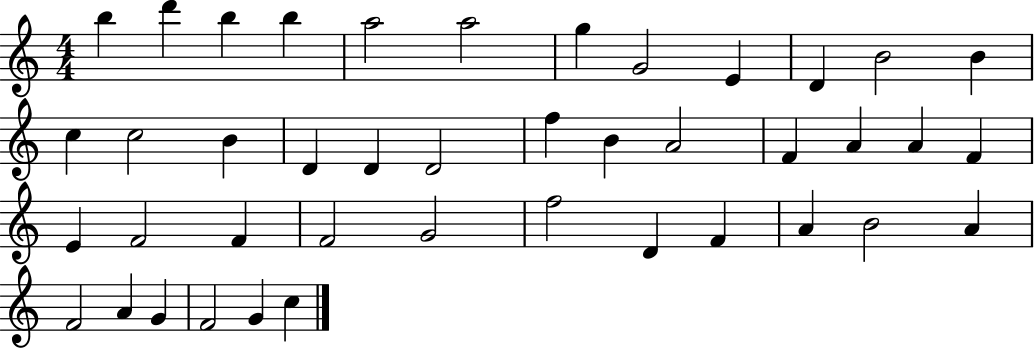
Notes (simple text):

B5/q D6/q B5/q B5/q A5/h A5/h G5/q G4/h E4/q D4/q B4/h B4/q C5/q C5/h B4/q D4/q D4/q D4/h F5/q B4/q A4/h F4/q A4/q A4/q F4/q E4/q F4/h F4/q F4/h G4/h F5/h D4/q F4/q A4/q B4/h A4/q F4/h A4/q G4/q F4/h G4/q C5/q